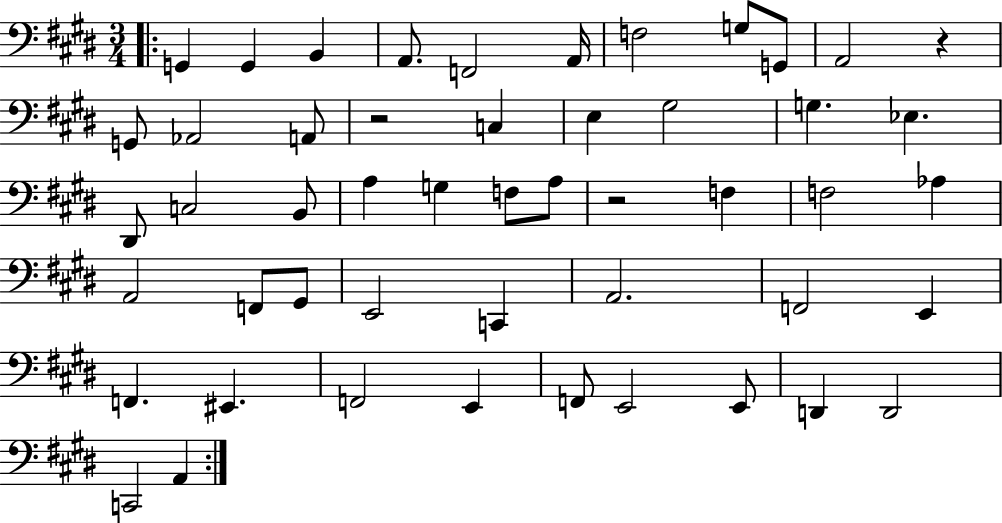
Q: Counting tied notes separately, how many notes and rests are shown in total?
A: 50